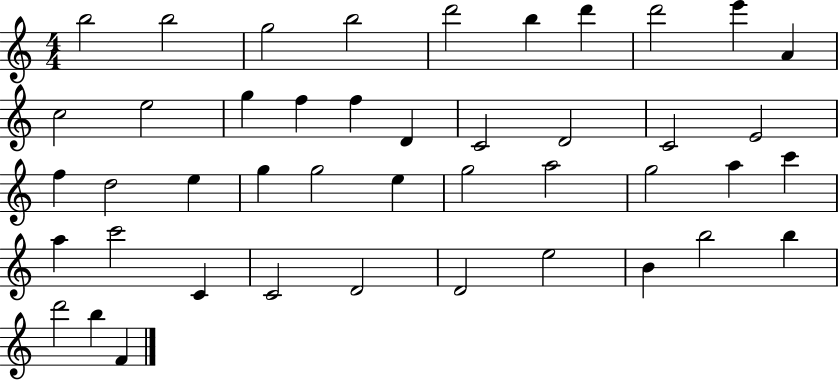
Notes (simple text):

B5/h B5/h G5/h B5/h D6/h B5/q D6/q D6/h E6/q A4/q C5/h E5/h G5/q F5/q F5/q D4/q C4/h D4/h C4/h E4/h F5/q D5/h E5/q G5/q G5/h E5/q G5/h A5/h G5/h A5/q C6/q A5/q C6/h C4/q C4/h D4/h D4/h E5/h B4/q B5/h B5/q D6/h B5/q F4/q